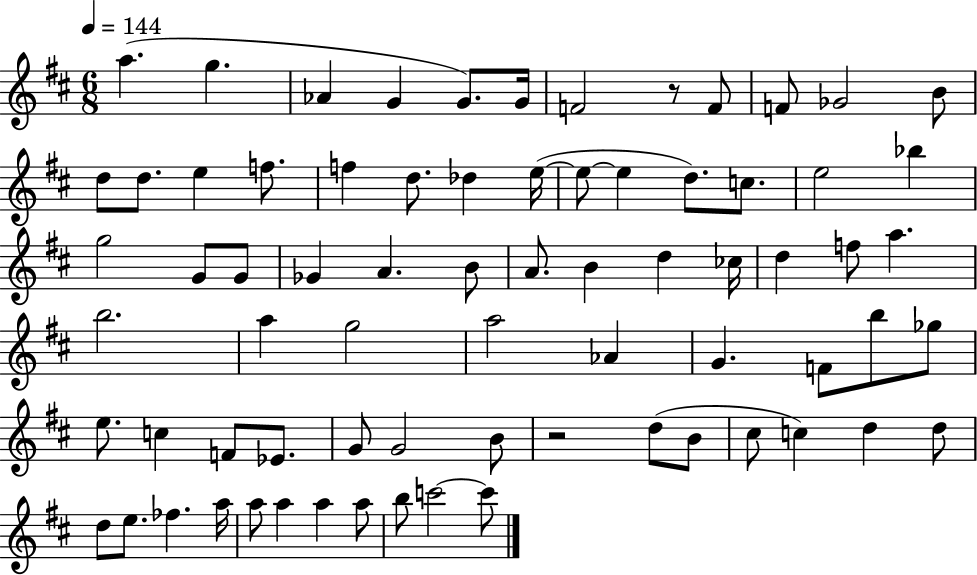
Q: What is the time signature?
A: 6/8